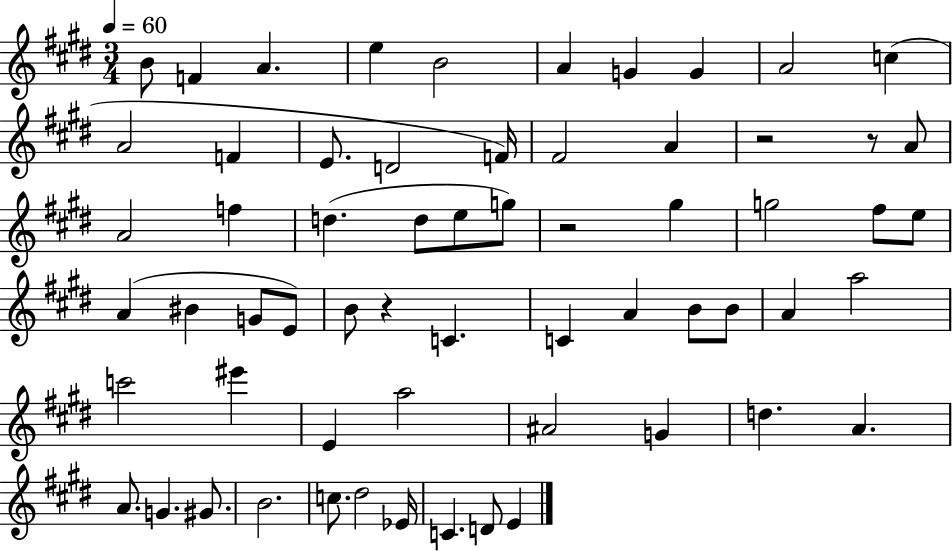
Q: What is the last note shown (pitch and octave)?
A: E4